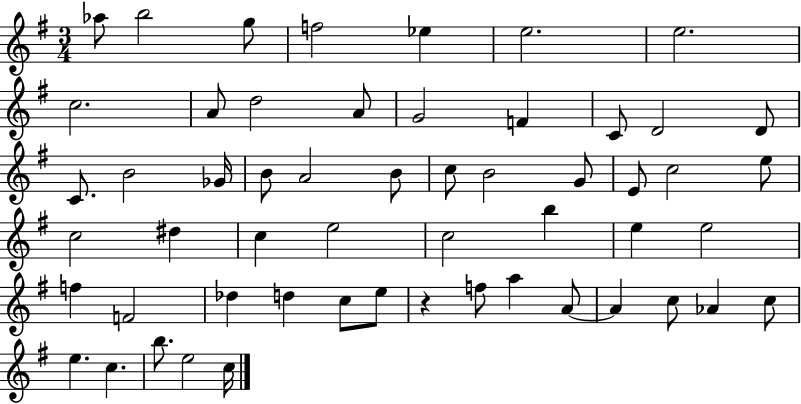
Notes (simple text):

Ab5/e B5/h G5/e F5/h Eb5/q E5/h. E5/h. C5/h. A4/e D5/h A4/e G4/h F4/q C4/e D4/h D4/e C4/e. B4/h Gb4/s B4/e A4/h B4/e C5/e B4/h G4/e E4/e C5/h E5/e C5/h D#5/q C5/q E5/h C5/h B5/q E5/q E5/h F5/q F4/h Db5/q D5/q C5/e E5/e R/q F5/e A5/q A4/e A4/q C5/e Ab4/q C5/e E5/q. C5/q. B5/e. E5/h C5/s